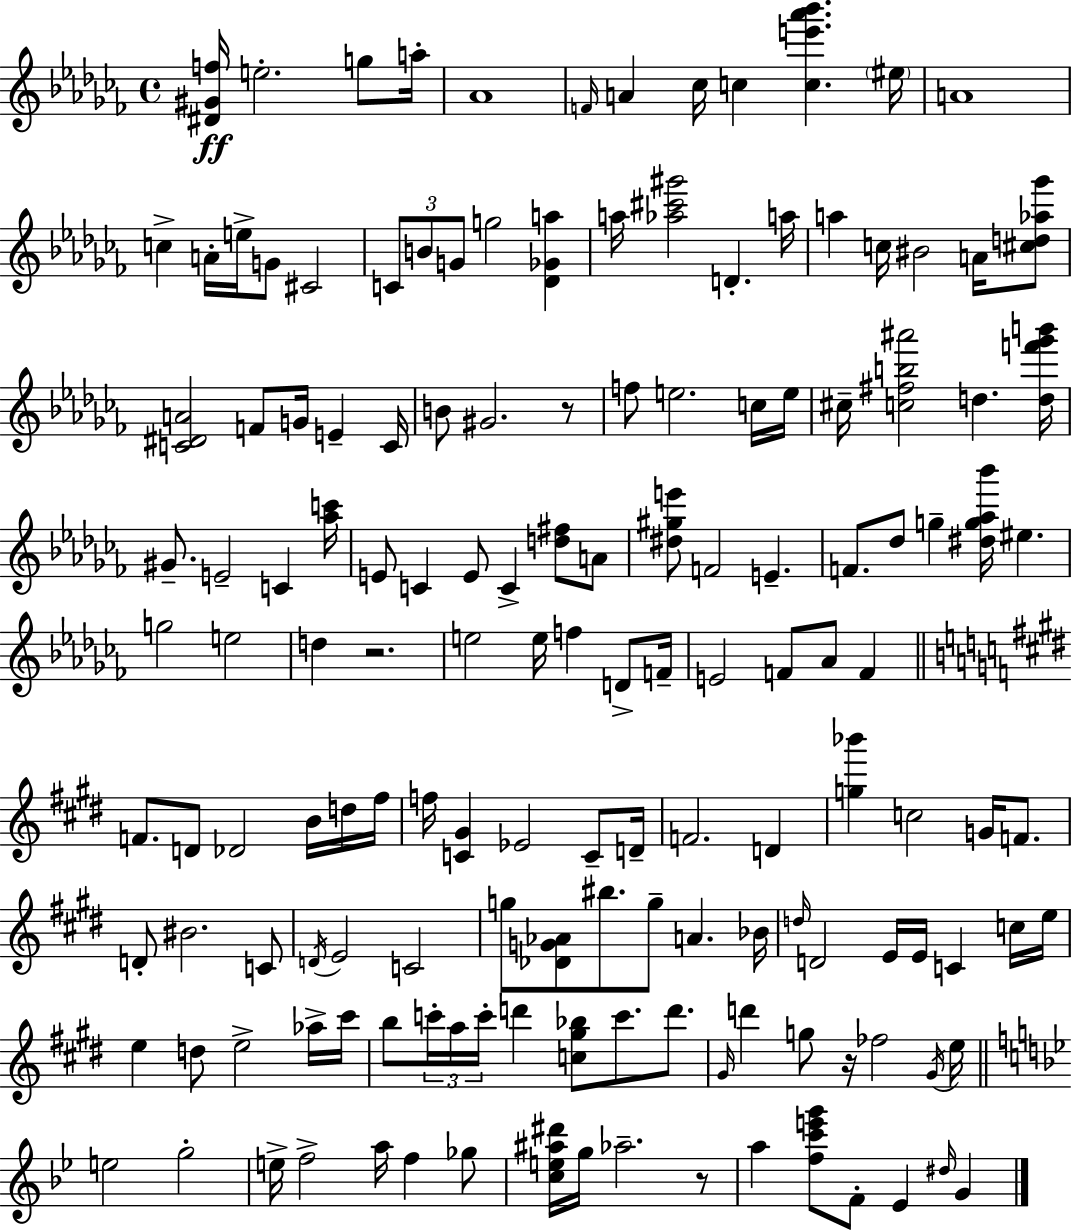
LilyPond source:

{
  \clef treble
  \time 4/4
  \defaultTimeSignature
  \key aes \minor
  <dis' gis' f''>16\ff e''2.-. g''8 a''16-. | aes'1 | \grace { f'16 } a'4 ces''16 c''4 <c'' e''' aes''' bes'''>4. \parenthesize eis''16 | a'1 | \break c''4-> a'16-. e''16-> g'8 cis'2 | \tuplet 3/2 { c'8 b'8 g'8 } g''2 <des' ges' a''>4 | a''16 <aes'' cis''' gis'''>2 d'4.-. a''16 | a''4 c''16 bis'2 a'16 <cis'' d'' aes'' ges'''>8 | \break <c' dis' a'>2 f'8 g'16 e'4-- c'16 | b'8 gis'2. r8 | f''8 e''2. c''16 e''16 | cis''16-- <c'' fis'' b'' ais'''>2 d''4. <d'' f''' ges''' b'''>16 | \break gis'8.-- e'2-- c'4 <aes'' c'''>16 | e'8 c'4 e'8 c'4-> <d'' fis''>8 a'8 | <dis'' gis'' e'''>8 f'2 e'4.-- | f'8. des''8 g''4-- <dis'' g'' aes'' bes'''>16 eis''4. | \break g''2 e''2 | d''4 r2. | e''2 e''16 f''4 d'8-> f'16-- | e'2 f'8 aes'8 f'4 | \break \bar "||" \break \key e \major f'8. d'8 des'2 b'16 d''16 fis''16 | f''16 <c' gis'>4 ees'2 c'8-- d'16-- | f'2. d'4 | <g'' bes'''>4 c''2 g'16 f'8. | \break d'8-. bis'2. c'8 | \acciaccatura { d'16 } e'2 c'2 | g''8 <des' g' aes'>8 bis''8. g''8-- a'4. bes'16 | \grace { d''16 } d'2 e'16 e'16 c'4 c''16 e''16 | \break e''4 d''8 e''2-> aes''16-> cis'''16 | b''8 \tuplet 3/2 { c'''16-. a''16 c'''16-. } d'''4 <c'' gis'' bes''>8 c'''8. d'''8. | \grace { gis'16 } d'''4 g''8 r16 fes''2 \acciaccatura { gis'16 } e''16 | \bar "||" \break \key bes \major e''2 g''2-. | e''16-> f''2-> a''16 f''4 ges''8 | <c'' e'' ais'' dis'''>16 g''16 aes''2.-- r8 | a''4 <f'' c''' e''' g'''>8 f'8-. ees'4 \grace { dis''16 } g'4 | \break \bar "|."
}